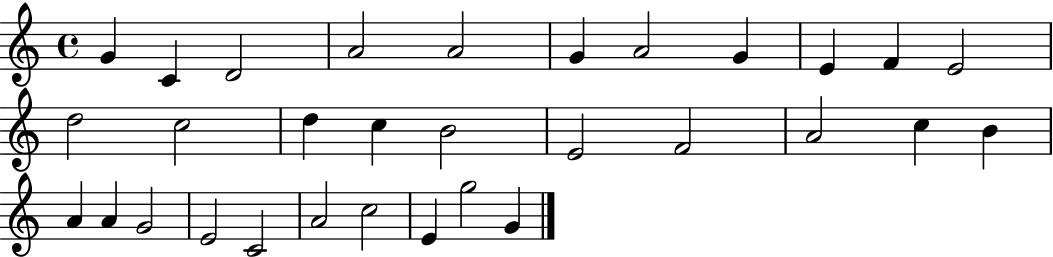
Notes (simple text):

G4/q C4/q D4/h A4/h A4/h G4/q A4/h G4/q E4/q F4/q E4/h D5/h C5/h D5/q C5/q B4/h E4/h F4/h A4/h C5/q B4/q A4/q A4/q G4/h E4/h C4/h A4/h C5/h E4/q G5/h G4/q